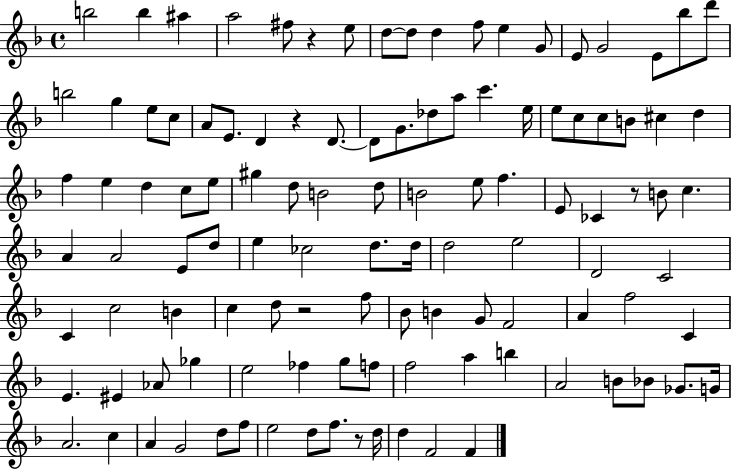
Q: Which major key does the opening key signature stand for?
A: F major